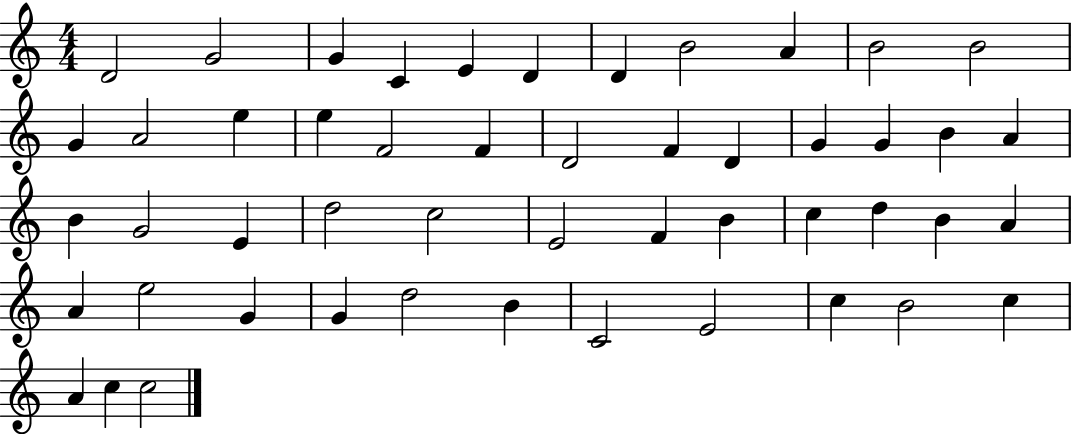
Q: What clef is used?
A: treble